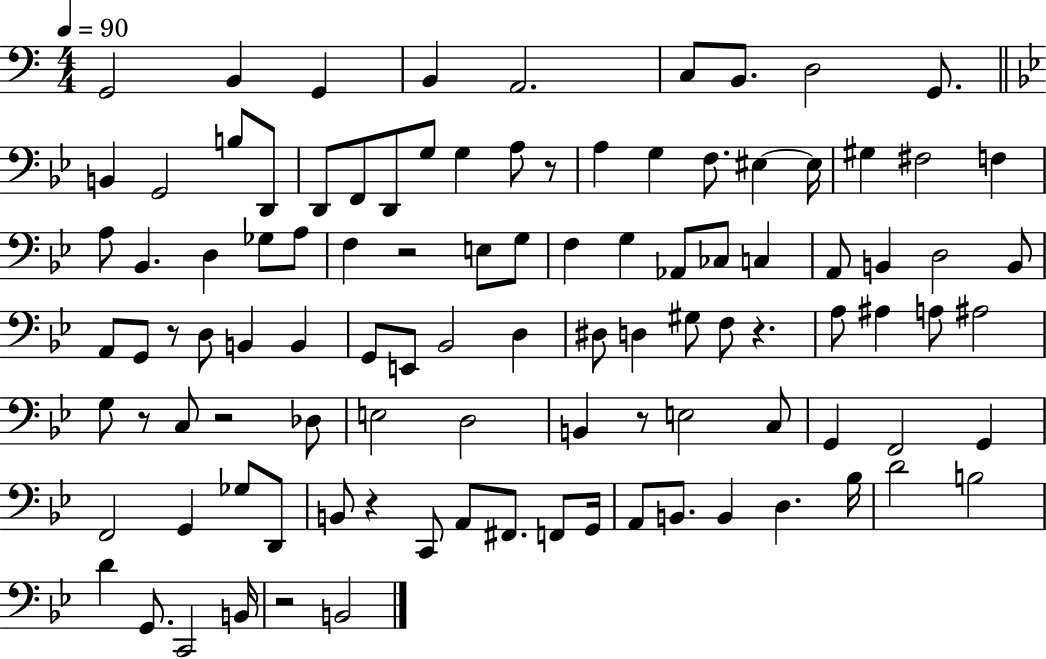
X:1
T:
M:4/4
L:1/8
Q:1/4=90
K:C clef=bass
G,,4 B,,2 G,,2 | B,,2 A,,6 | C, B,,3/2 D,4 G,,3/2 ||
K:Bb clef=bass
=B,,2 G,,4 =B, D,, | D,, F,, D,, G, G,2 A, z | A,2 G,2 F,3/2 ^E,2- ^E,/2 | ^G,2 ^F,4 =F,2 |
A, B,,3 D,2 _G, A, | F,2 z4 =E, G, | F,2 G,2 _A,, _C, =C,2 | A,, =B,,2 D,4 =B,, |
A,, G,, z D, =B,,2 =B,,2 | G,, =E,, B,,4 D,2 | ^D, =D,2 ^G, F, z3 | A, ^A,2 =A, ^A,4 |
G, z C, z4 _D, | =E,4 D,4 | =B,,2 z =E,4 C, | G,,2 F,,4 G,,2 |
F,,4 G,,2 _G, D,, | =B,, z2 C,, A,, ^F,,3/2 =F,, G,,/2 | A,, =B,,3/2 =B,,2 D,3 _B,/2 | D4 =B,4 |
D2 G,,3/2 C,,4 =B,,/2 | z4 =B,,4 |]